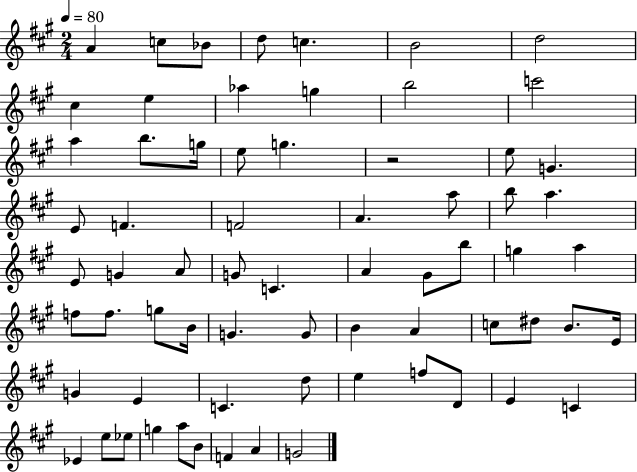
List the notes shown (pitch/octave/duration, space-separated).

A4/q C5/e Bb4/e D5/e C5/q. B4/h D5/h C#5/q E5/q Ab5/q G5/q B5/h C6/h A5/q B5/e. G5/s E5/e G5/q. R/h E5/e G4/q. E4/e F4/q. F4/h A4/q. A5/e B5/e A5/q. E4/e G4/q A4/e G4/e C4/q. A4/q G#4/e B5/e G5/q A5/q F5/e F5/e. G5/e B4/s G4/q. G4/e B4/q A4/q C5/e D#5/e B4/e. E4/s G4/q E4/q C4/q. D5/e E5/q F5/e D4/e E4/q C4/q Eb4/q E5/e Eb5/e G5/q A5/e B4/e F4/q A4/q G4/h